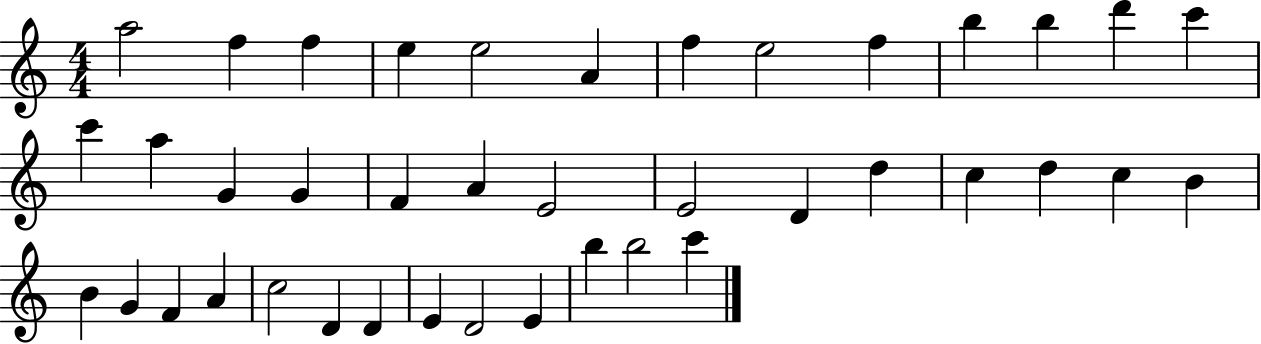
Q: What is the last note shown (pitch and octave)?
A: C6